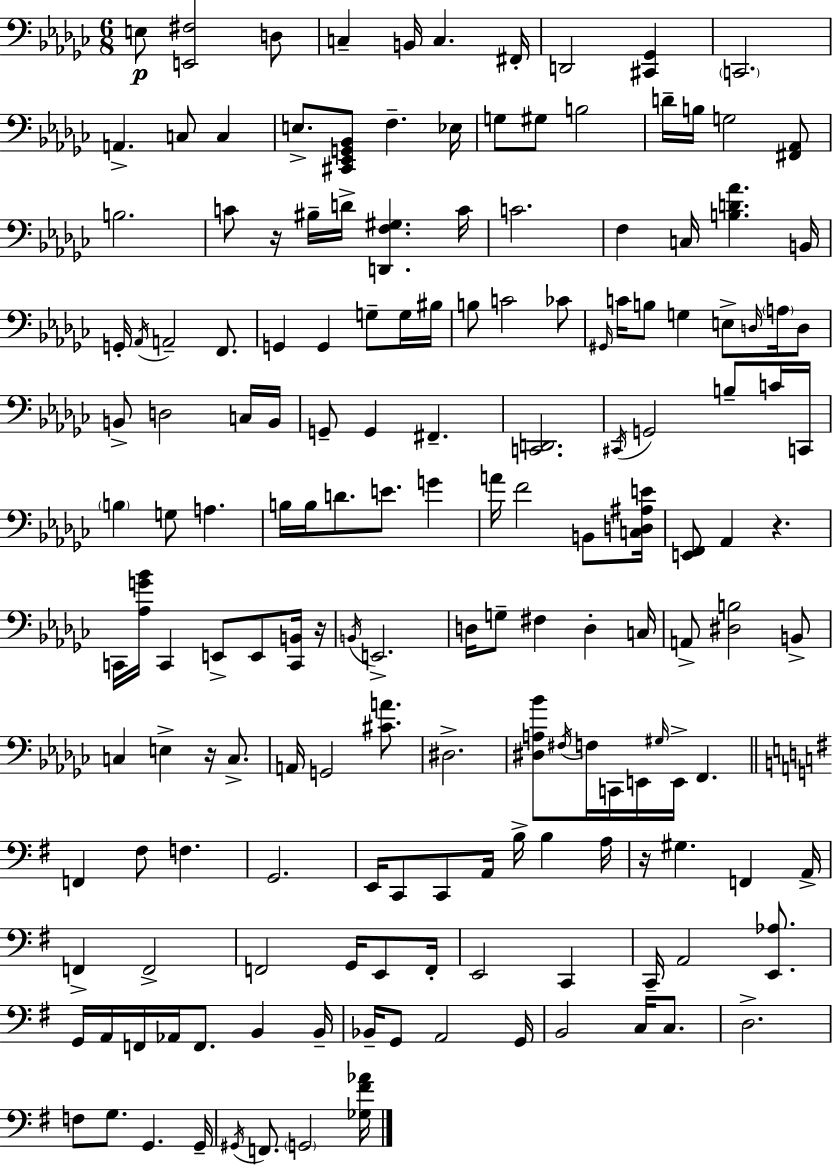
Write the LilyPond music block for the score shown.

{
  \clef bass
  \numericTimeSignature
  \time 6/8
  \key ees \minor
  e8\p <e, fis>2 d8 | c4-- b,16 c4. fis,16-. | d,2 <cis, ges,>4 | \parenthesize c,2. | \break a,4.-> c8 c4 | e8.-> <cis, ees, g, bes,>8 f4.-- ees16 | g8 gis8 b2 | d'16-- b16 g2 <fis, aes,>8 | \break b2. | c'8 r16 bis16-- d'16-> <d, f gis>4. c'16 | c'2. | f4 c16 <b d' aes'>4. b,16 | \break g,16-. \acciaccatura { aes,16 } a,2-- f,8. | g,4 g,4 g8-- g16 bis16 | b8 c'2 ces'8 | \grace { gis,16 } c'16 b8 g4 e8-> \grace { d16 } \parenthesize a16 d8 | \break b,8-> d2 c16 b,16 | g,8-- g,4 fis,4.-- | <c, d,>2. | \acciaccatura { cis,16 } g,2 b8-- c'16 c,16 | \break \parenthesize b4 g8 a4. | b16 b16 d'8. e'8. g'4 | a'16 f'2 b,8 <c d ais e'>16 | <e, f,>8 aes,4 r4. | \break c,16 <aes g' bes'>16 c,4 e,8-> e,8 <c, b,>16 r16 | \acciaccatura { b,16 } e,2.-> | d16 g8-- fis4 d4-. c16 | a,8-> <dis b>2 b,8-> | \break c4 e4-> r16 c8.-> | a,16 g,2 <cis' a'>8. | dis2.-> | <dis a bes'>8 \acciaccatura { fis16 } f16 c,16 e,16 \grace { gis16 } e,16-> f,4. | \break \bar "||" \break \key g \major f,4 fis8 f4. | g,2. | e,16 c,8 c,8 a,16 b16-> b4 a16 | r16 gis4. f,4 a,16-> | \break f,4-> f,2-> | f,2 g,16 e,8 f,16-. | e,2 c,4 | c,16-- a,2 <e, aes>8. | \break g,16 a,16 f,16 aes,16 f,8. b,4 b,16-- | bes,16-- g,8 a,2 g,16 | b,2 c16 c8. | d2.-> | \break f8 g8. g,4. g,16-- | \acciaccatura { gis,16 } f,8. \parenthesize g,2 <ges fis' aes'>16 | \bar "|."
}